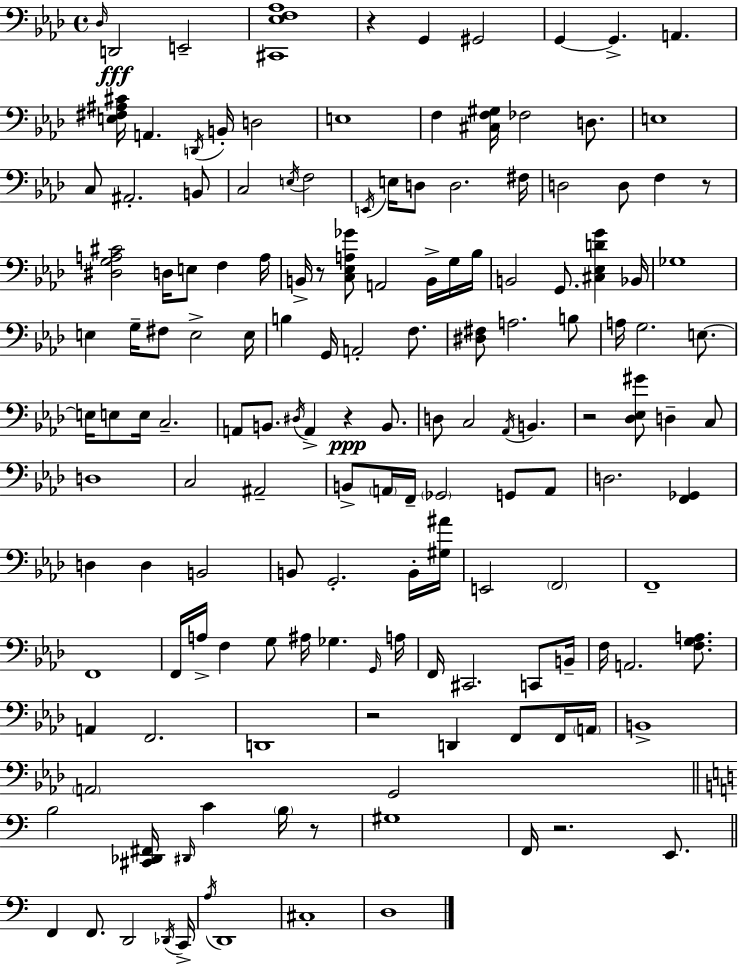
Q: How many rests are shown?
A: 8